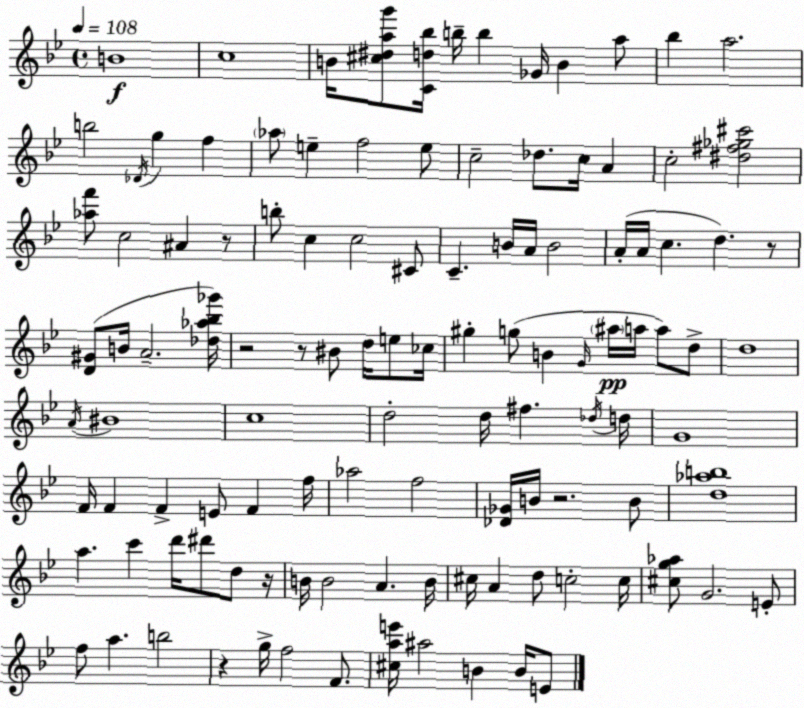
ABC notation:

X:1
T:
M:C
L:1/8
Q:1/4=108
K:Gm
!f!=B8 | c8 | =B/2 [^c^dag'] [=C=d_b]/2 !tenuto!=b/2 =b2 _G/2 =B2 a | b2 a6 |
=b4 {/_D/2} g2 f2 | _a !tenuto!=e2 f4 =e | !tenuto!c4 _d3/2 c/2 A2 | .c4 [^d^f_g^c']4 |
[_af'] c4 ^A2 z | .=b c2 c4 ^C | !tenuto!C3 =B/2 A/2 =B4 | (.A/2 A/2 c3 d3) z |
([D^G] =B/2 !tenuto!A6 [_d_a_b_g']/2) | z4 z ^B d/2 =e _c/2 | .^g2 (=g =B2 {=G/2} !pp!^a/2 =a/2 =a) !accent!d | d8 |
{/A/2} ^B8 | c8 | .d4 d/2 ^f3 {/_d/2} =d/2 | G8 |
F/2 F2 !accent!F2 =E F2 f/2 | _a4 f4 | [_D_G]/2 =B/2 z6 =B | [d_a=b]8 |
a3 c'2 d'/2 ^d' =d z/2 | =B/2 =B4 A3 =B/2 | ^c/2 A2 d .=c4 =c/2 | [^cg_a] G6 .=E |
f a3 =b4 | z2 !accent!g/2 f4 F3/2 | [^ca=e']/2 ^a4 =B2 =B/2 =E |]